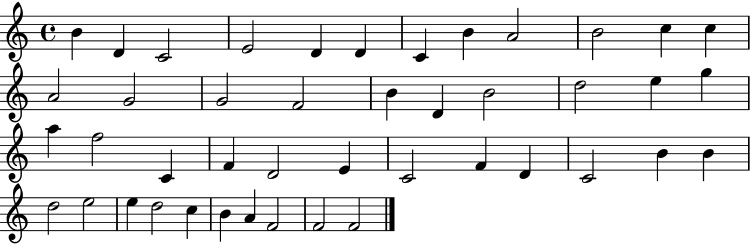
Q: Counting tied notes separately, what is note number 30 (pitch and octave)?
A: F4